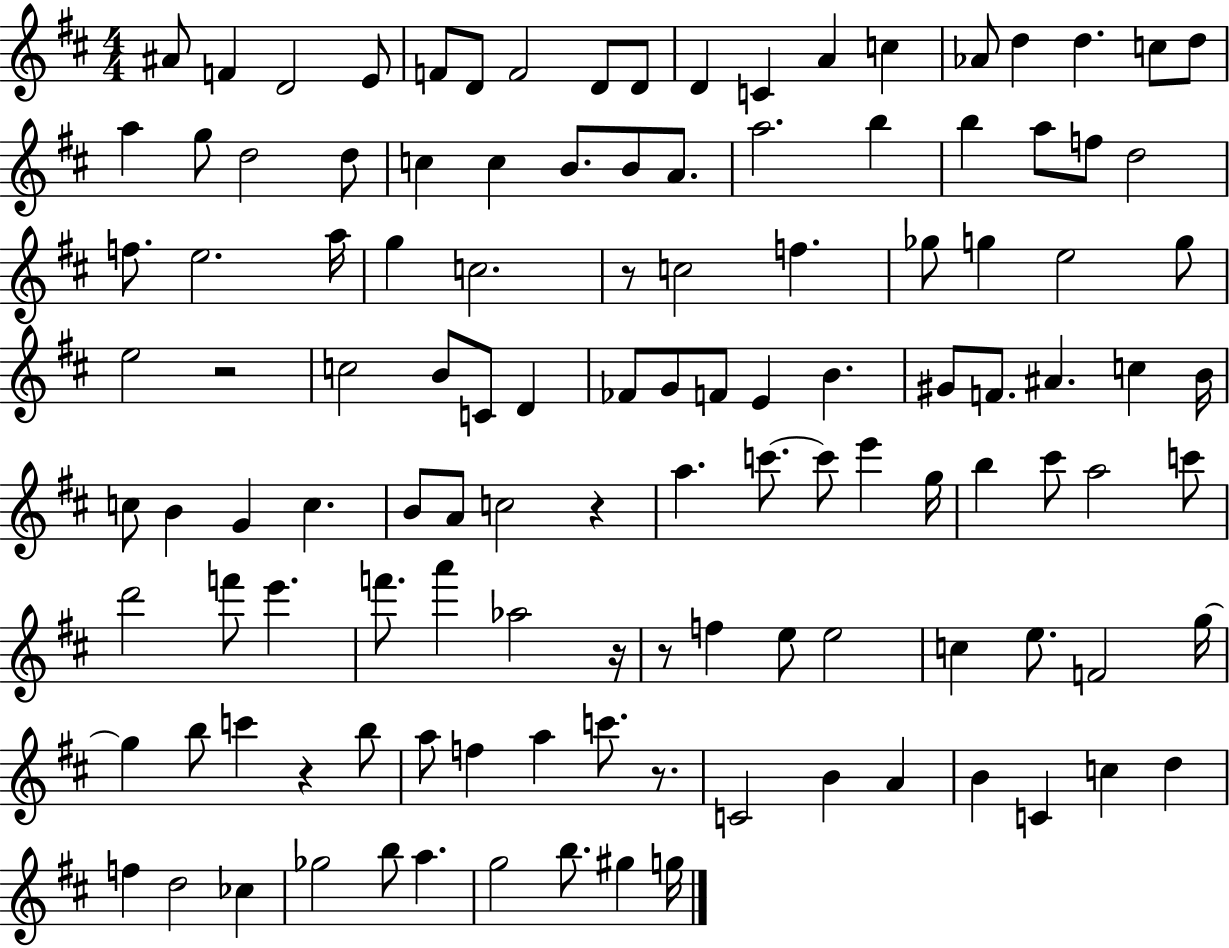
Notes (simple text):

A#4/e F4/q D4/h E4/e F4/e D4/e F4/h D4/e D4/e D4/q C4/q A4/q C5/q Ab4/e D5/q D5/q. C5/e D5/e A5/q G5/e D5/h D5/e C5/q C5/q B4/e. B4/e A4/e. A5/h. B5/q B5/q A5/e F5/e D5/h F5/e. E5/h. A5/s G5/q C5/h. R/e C5/h F5/q. Gb5/e G5/q E5/h G5/e E5/h R/h C5/h B4/e C4/e D4/q Fb4/e G4/e F4/e E4/q B4/q. G#4/e F4/e. A#4/q. C5/q B4/s C5/e B4/q G4/q C5/q. B4/e A4/e C5/h R/q A5/q. C6/e. C6/e E6/q G5/s B5/q C#6/e A5/h C6/e D6/h F6/e E6/q. F6/e. A6/q Ab5/h R/s R/e F5/q E5/e E5/h C5/q E5/e. F4/h G5/s G5/q B5/e C6/q R/q B5/e A5/e F5/q A5/q C6/e. R/e. C4/h B4/q A4/q B4/q C4/q C5/q D5/q F5/q D5/h Cb5/q Gb5/h B5/e A5/q. G5/h B5/e. G#5/q G5/s